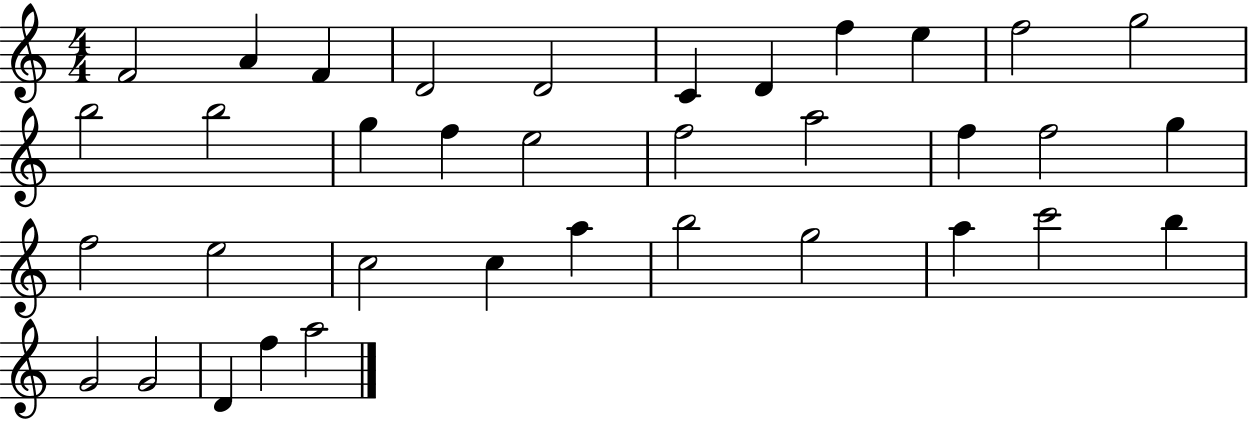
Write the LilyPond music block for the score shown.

{
  \clef treble
  \numericTimeSignature
  \time 4/4
  \key c \major
  f'2 a'4 f'4 | d'2 d'2 | c'4 d'4 f''4 e''4 | f''2 g''2 | \break b''2 b''2 | g''4 f''4 e''2 | f''2 a''2 | f''4 f''2 g''4 | \break f''2 e''2 | c''2 c''4 a''4 | b''2 g''2 | a''4 c'''2 b''4 | \break g'2 g'2 | d'4 f''4 a''2 | \bar "|."
}